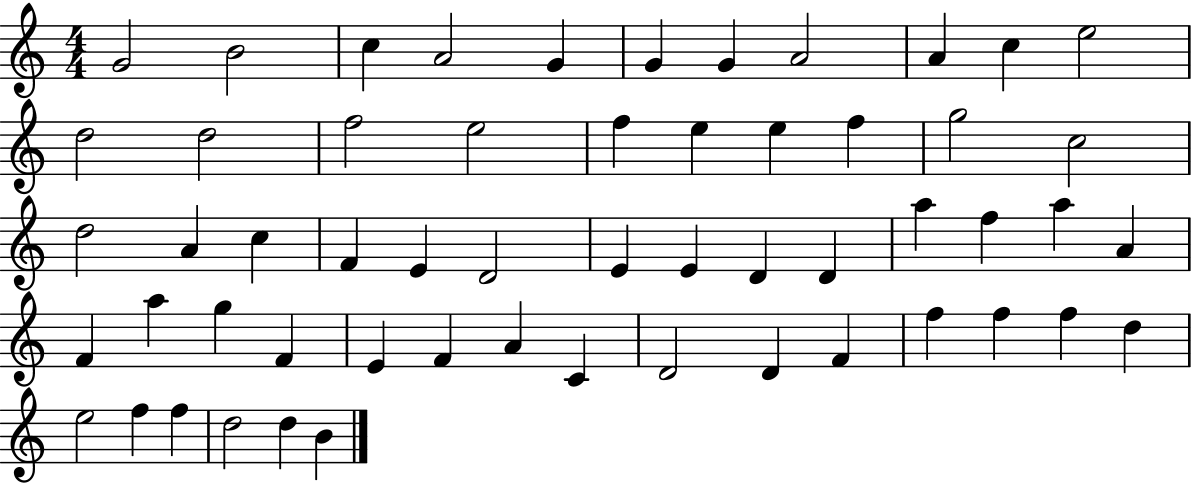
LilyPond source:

{
  \clef treble
  \numericTimeSignature
  \time 4/4
  \key c \major
  g'2 b'2 | c''4 a'2 g'4 | g'4 g'4 a'2 | a'4 c''4 e''2 | \break d''2 d''2 | f''2 e''2 | f''4 e''4 e''4 f''4 | g''2 c''2 | \break d''2 a'4 c''4 | f'4 e'4 d'2 | e'4 e'4 d'4 d'4 | a''4 f''4 a''4 a'4 | \break f'4 a''4 g''4 f'4 | e'4 f'4 a'4 c'4 | d'2 d'4 f'4 | f''4 f''4 f''4 d''4 | \break e''2 f''4 f''4 | d''2 d''4 b'4 | \bar "|."
}